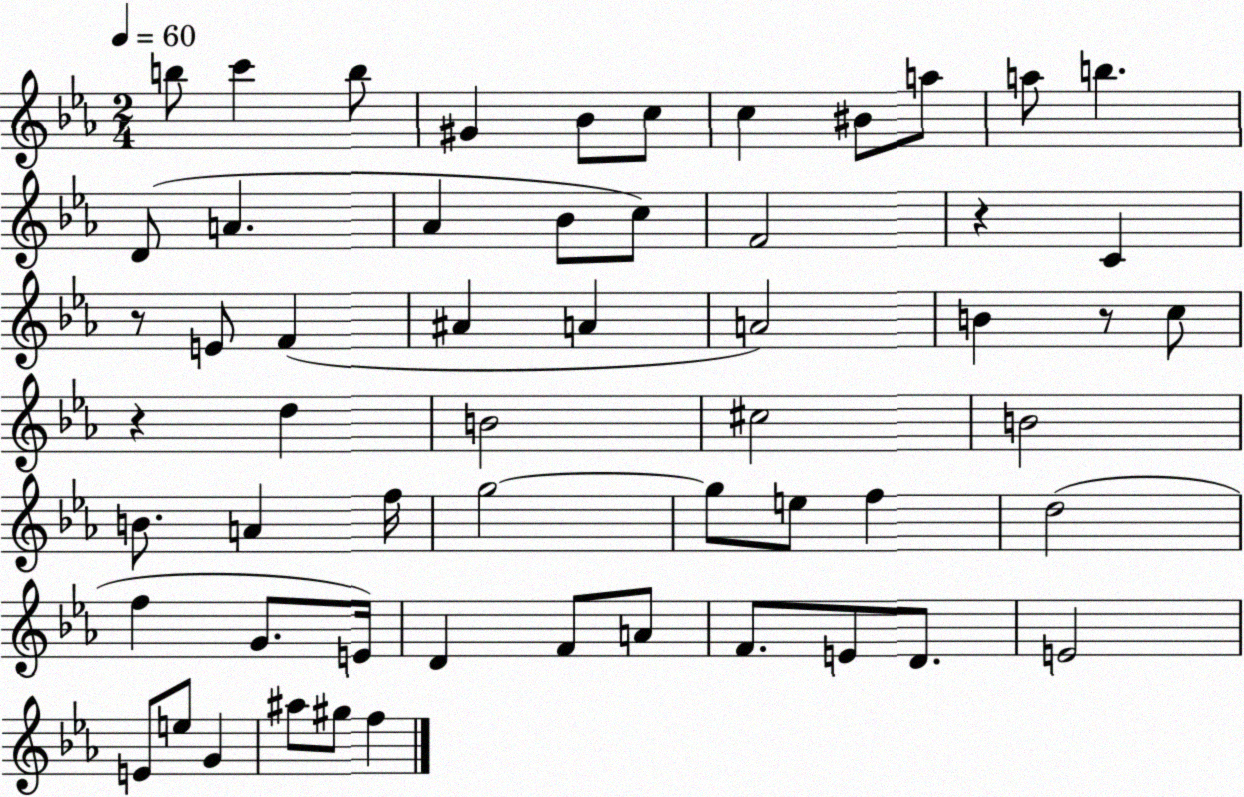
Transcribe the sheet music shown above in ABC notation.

X:1
T:
M:2/4
L:1/8
Q:1/4=60
K:Eb
=b c'2 =b | ^G2 B c | c2 ^B =a | =a =b3 |
(D =A3 | A2 B c) | F4 | z2 C2 |
z =E (F2 | ^A2 =A2 | =A4) | =B2 z c |
z2 d2 | =B4 | ^c4 | =B4 |
=B3/2 =A2 f/2 | g4- | g =e f2 | (d4 |
f2 G3/2 =E/2) | D2 F =A | F3/2 =E D3/2 | =E4 |
=E =e G2 | ^a ^g f2 |]